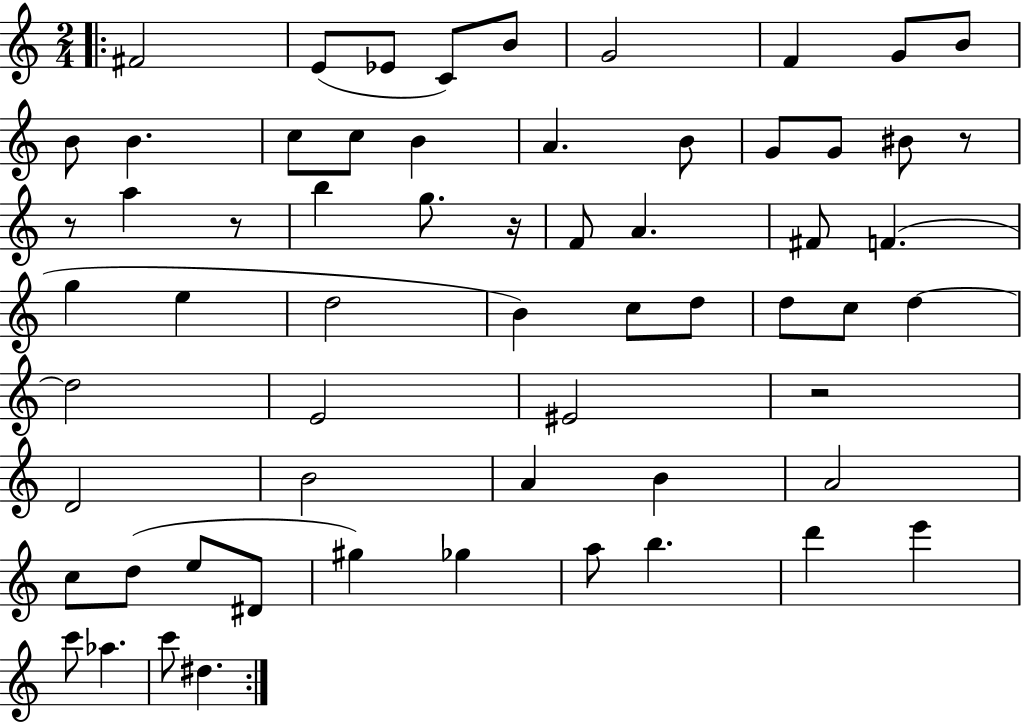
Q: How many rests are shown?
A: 5